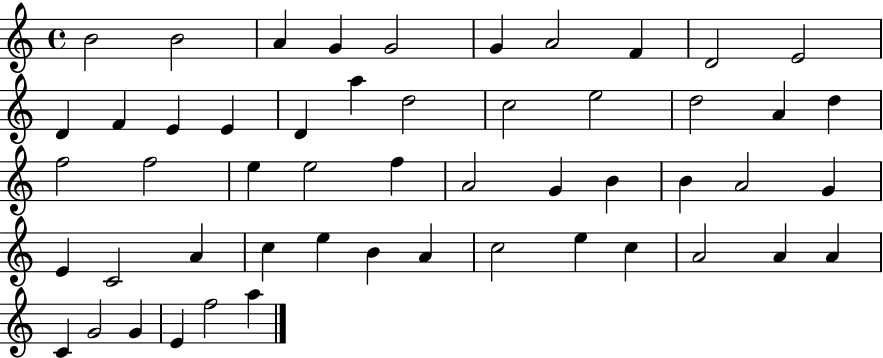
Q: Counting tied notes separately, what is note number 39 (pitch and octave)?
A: B4